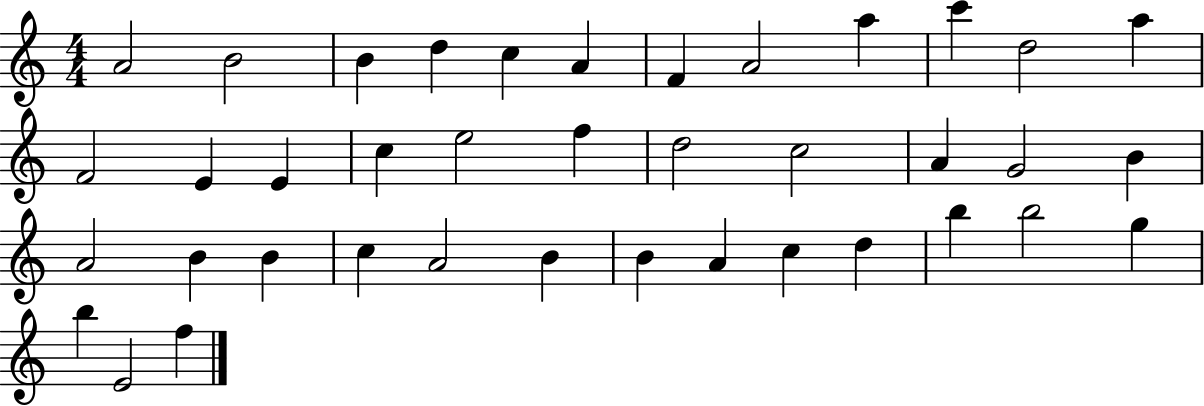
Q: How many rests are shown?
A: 0